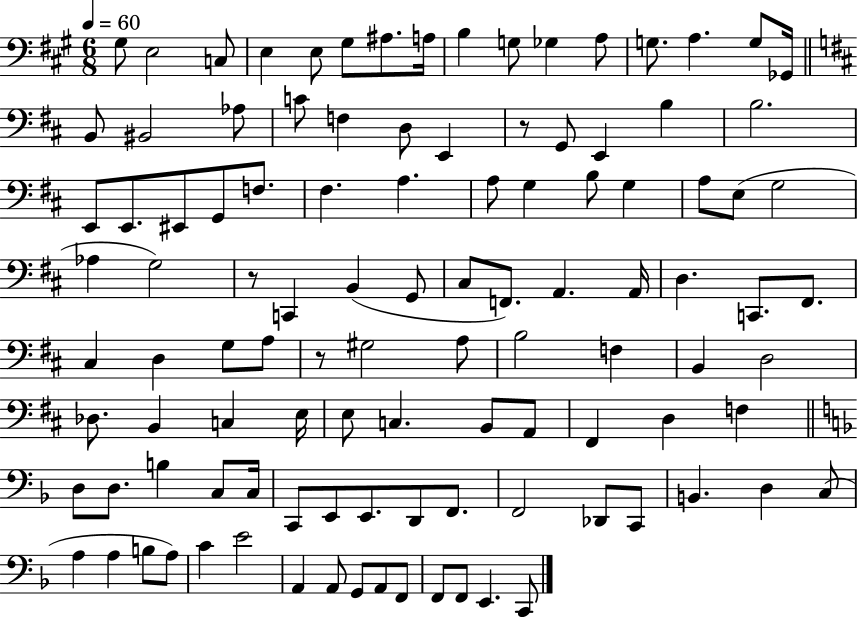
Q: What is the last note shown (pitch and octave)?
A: C2